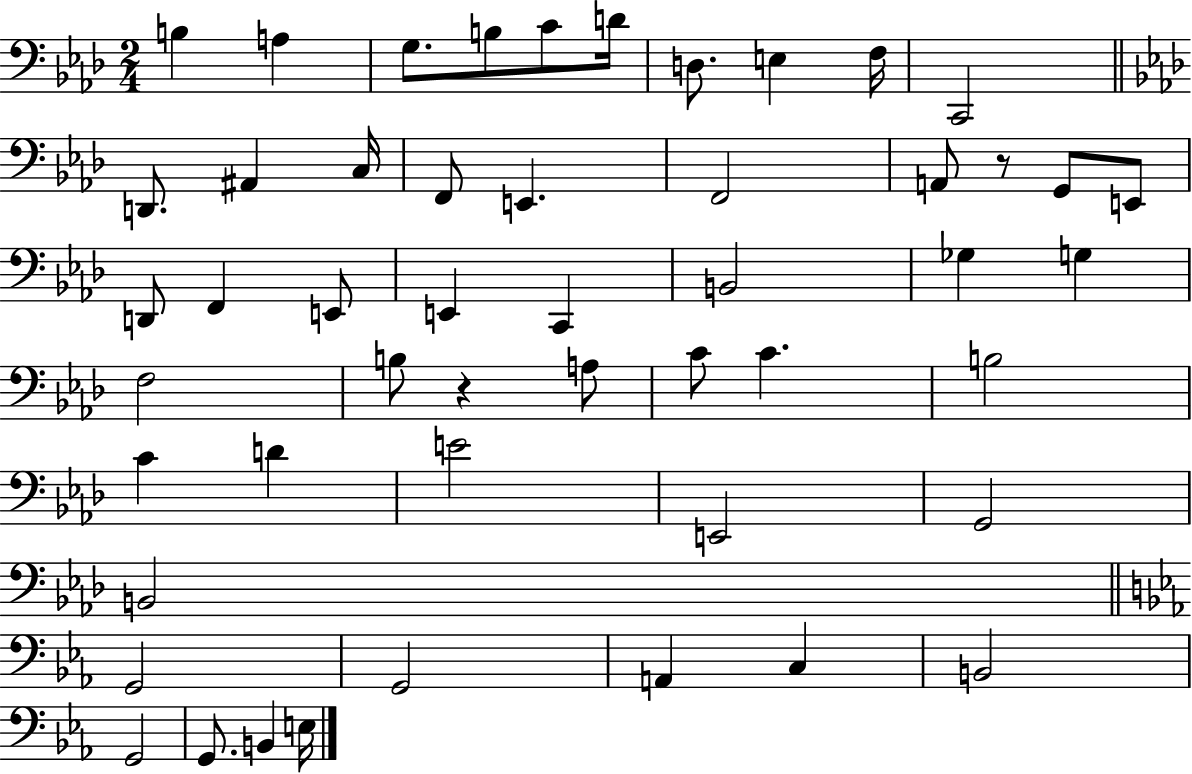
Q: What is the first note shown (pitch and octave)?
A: B3